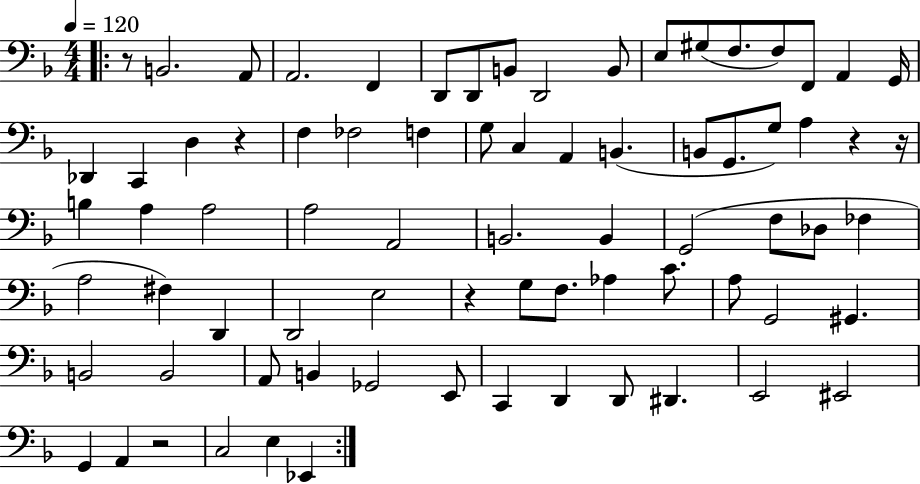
X:1
T:
M:4/4
L:1/8
Q:1/4=120
K:F clef=bass
|: z =B,,6 A,, | A,,6 F,,2 | D,, D,, =B,, D,,4 =B,, | E, (^G, F,3/2 F,) F,, A,,2 =G,,/2 |
_D,,2 C,,2 =D,2 z2 | F,2 _F,4 =F,2 | G, C,2 A,,2 (=B,,3 | =B,, G,,3/2 G,) A,2 z2 z/2 |
=B,2 A,2 A,4 | A,4 A,,4 | =B,,6 =B,,2 | (G,,4 F, _D, _F,2 |
A,4 ^F,2) D,,2 | D,,4 E,4 | z2 G, F,3/2 _A,2 C3/2 | A, G,,4 ^G,,3 |
=B,,4 =B,,4 | A,, =B,,2 _G,,4 E,, | C,,2 D,,2 D,, ^D,,3 | E,,4 ^E,,4 |
G,,2 A,,2 z4 | C,4 E,2 _E,,2 :|